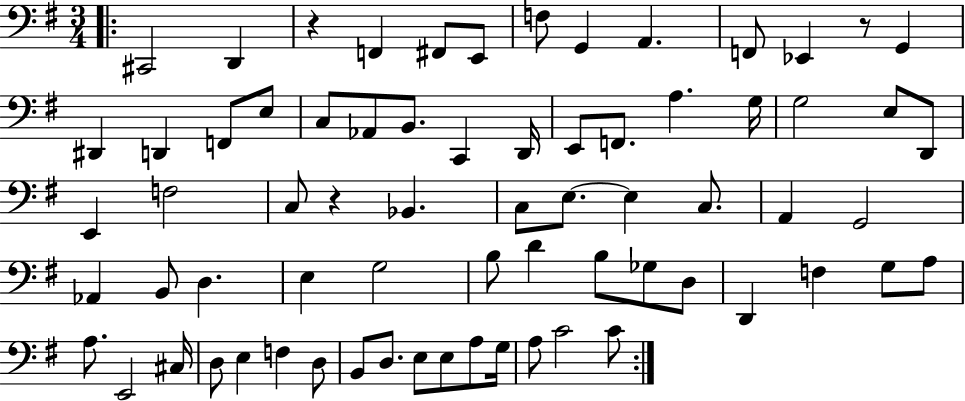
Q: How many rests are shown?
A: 3